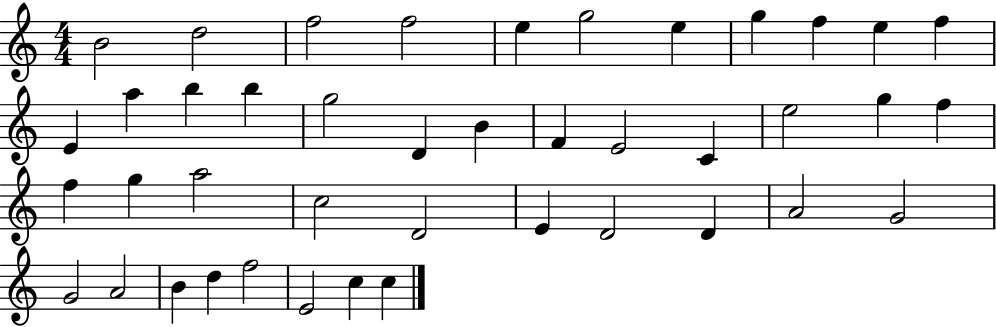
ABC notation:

X:1
T:
M:4/4
L:1/8
K:C
B4 d4 | f4 f4 | e2 g4 e2 | g2 f2 e2 f2 |
E2 a2 b2 b2 | g4 D2 B2 | F2 E4 C2 | e4 g2 f2 |
f2 g2 a4 | c4 D4 | E2 D4 D2 | A4 G4 |
G4 A4 | B2 d2 f4 | E4 c2 c2 |]